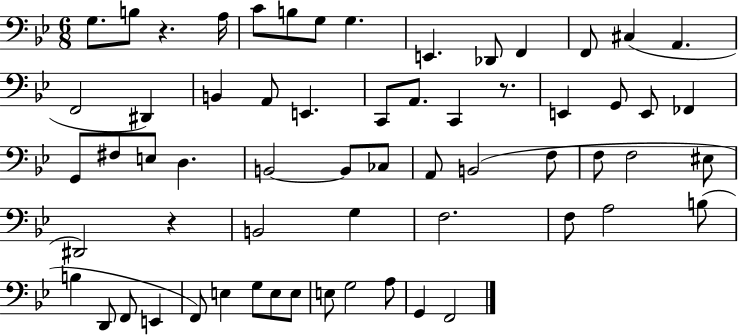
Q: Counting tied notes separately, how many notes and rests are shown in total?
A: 62